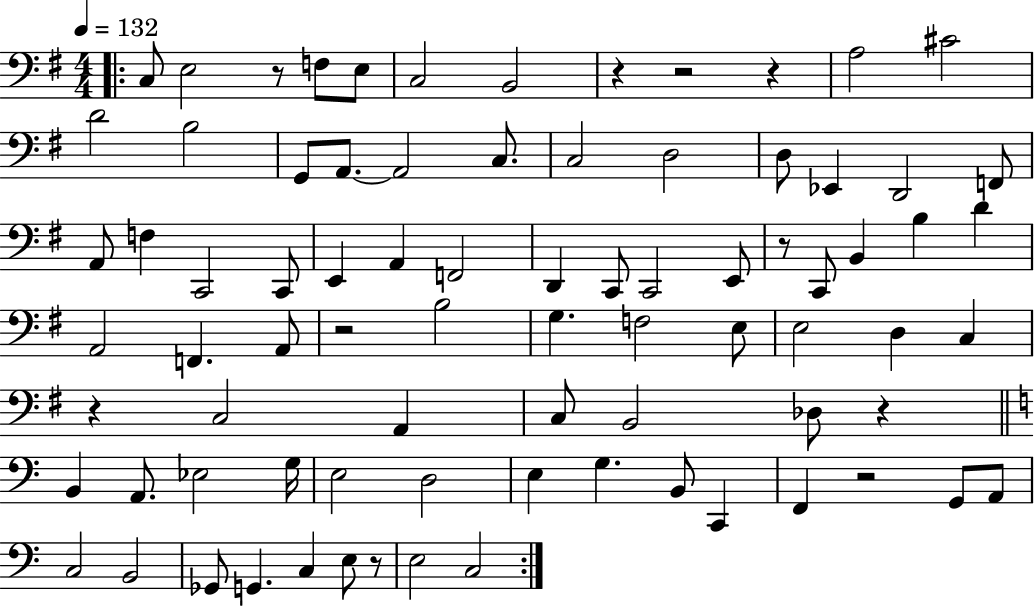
X:1
T:
M:4/4
L:1/8
Q:1/4=132
K:G clef=bass
|: C, E,4 z =F, E, | C,4 B,,4 | z2 z4 z2 | A,4 ^C4 |
D4 B,4 | G,, A,,3/2- A,,4 C,3/2 | C,4 D,4 | D, _E,,2 D,,4 =F,, |
A,, =F,2 C,,4 C,, | E,,2 A,,2 =F,,4 | D,,2 C,, C,,4 E,, | z C,, B,,2 B,2 D2 |
A,,4 =F,,3 A,, | z4 B,4 | G,3 =F,4 E, | E,4 D,2 C,2 |
z2 C,4 A,,2 | C, B,,4 _D, z2 ||
K:C clef=bass
B,,2 A,,3/2 _E,4 G,/2 | E,4 D,4 | E,2 G,3 B,, C,,2 | F,,2 z4 G,, A,, |
C,4 B,,4 | _G,, =G,,3 C,2 E, z | E,4 C,4 :|